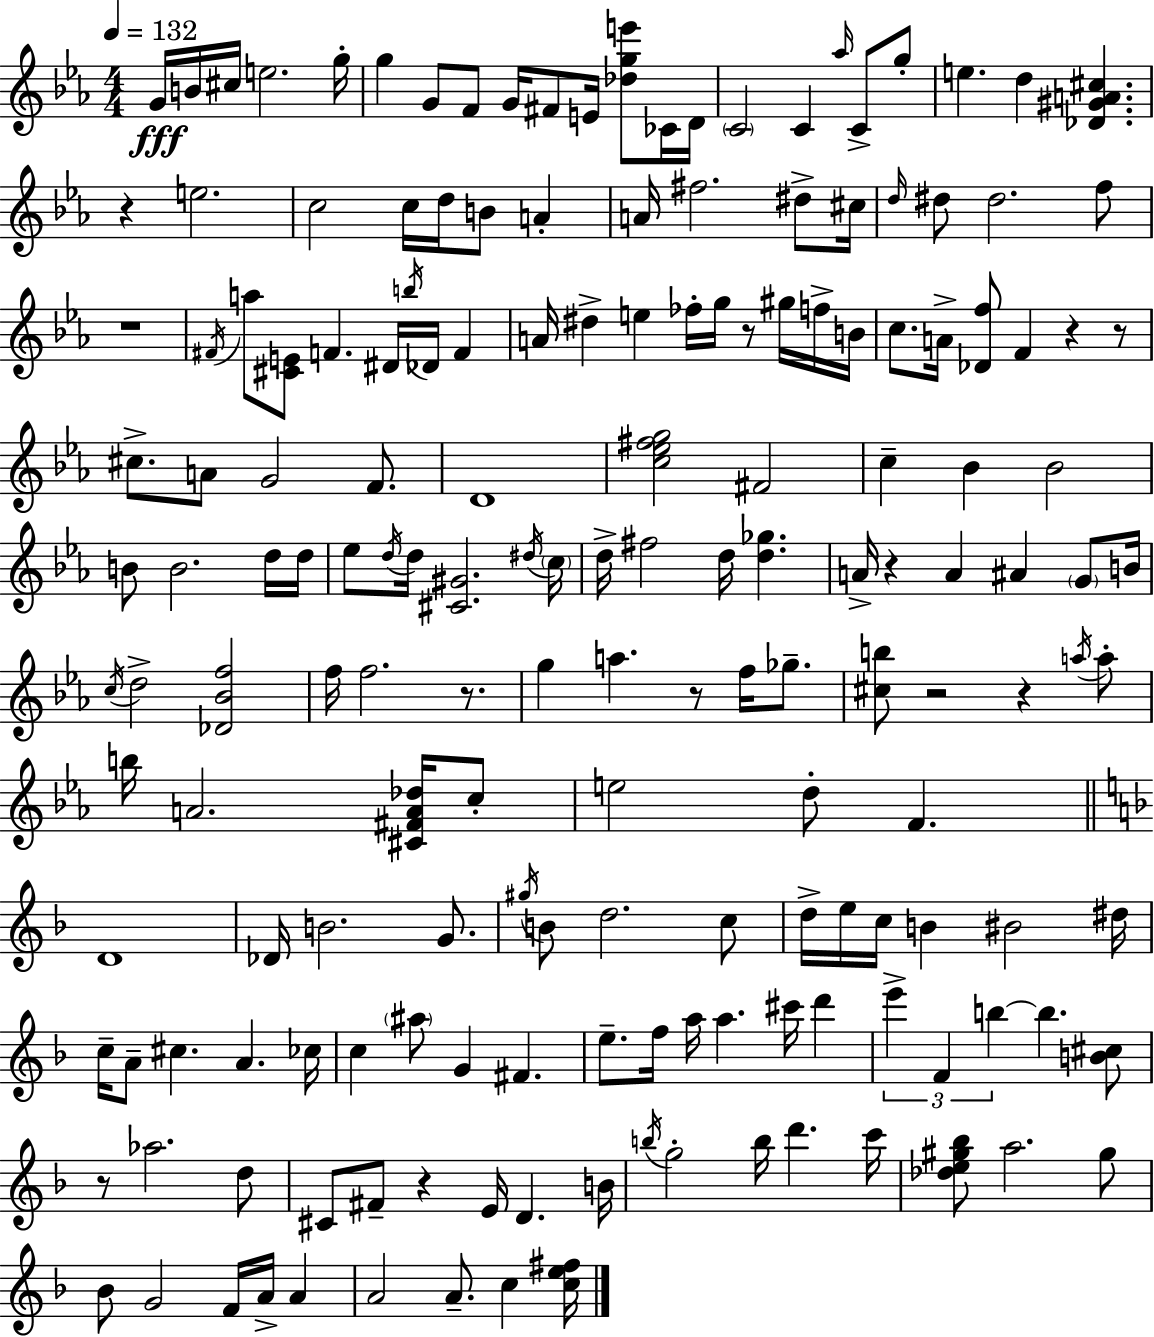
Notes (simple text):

G4/s B4/s C#5/s E5/h. G5/s G5/q G4/e F4/e G4/s F#4/e E4/s [Db5,G5,E6]/e Cb4/s D4/s C4/h C4/q {Ab5/s} C4/e G5/e E5/q. D5/q [Db4,G#4,A4,C#5]/q. R/q E5/h. C5/h C5/s D5/s B4/e A4/q A4/s F#5/h. D#5/e C#5/s {D5/s} D#5/e D#5/h. F5/e R/w {F#4/s} A5/e [C#4,E4]/e F4/q. D#4/s {B5/s} Db4/s F4/q A4/s D#5/q E5/q Fb5/s G5/s R/e G#5/s F5/s B4/s C5/e. A4/s [Db4,F5]/e F4/q R/q R/e C#5/e. A4/e G4/h F4/e. D4/w [C5,Eb5,F#5,G5]/h F#4/h C5/q Bb4/q Bb4/h B4/e B4/h. D5/s D5/s Eb5/e {D5/s} D5/s [C#4,G#4]/h. {D#5/s} C5/s D5/s F#5/h D5/s [D5,Gb5]/q. A4/s R/q A4/q A#4/q G4/e B4/s {C5/s} D5/h [Db4,Bb4,F5]/h F5/s F5/h. R/e. G5/q A5/q. R/e F5/s Gb5/e. [C#5,B5]/e R/h R/q {A5/s} A5/e B5/s A4/h. [C#4,F#4,A4,Db5]/s C5/e E5/h D5/e F4/q. D4/w Db4/s B4/h. G4/e. {G#5/s} B4/e D5/h. C5/e D5/s E5/s C5/s B4/q B#4/h D#5/s C5/s A4/e C#5/q. A4/q. Cb5/s C5/q A#5/e G4/q F#4/q. E5/e. F5/s A5/s A5/q. C#6/s D6/q 3(E6/q F4/q B5/q) B5/q. [B4,C#5]/e R/e Ab5/h. D5/e C#4/e F#4/e R/q E4/s D4/q. B4/s {B5/s} G5/h B5/s D6/q. C6/s [Db5,E5,G#5,Bb5]/e A5/h. G#5/e Bb4/e G4/h F4/s A4/s A4/q A4/h A4/e. C5/q [C5,E5,F#5]/s